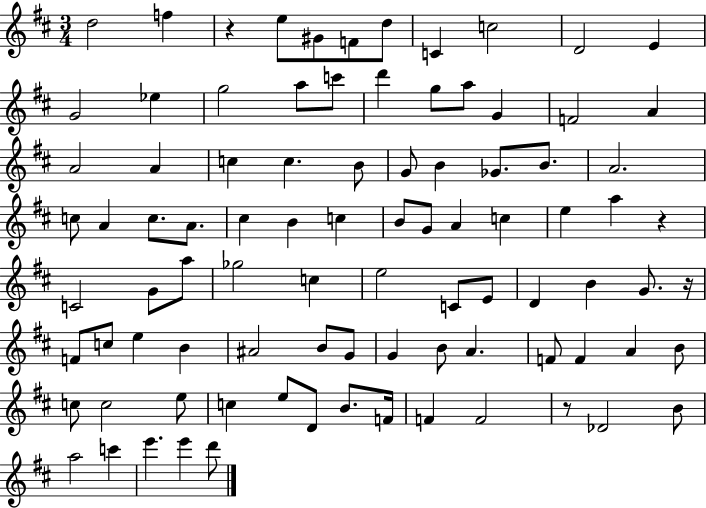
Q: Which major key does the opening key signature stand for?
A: D major